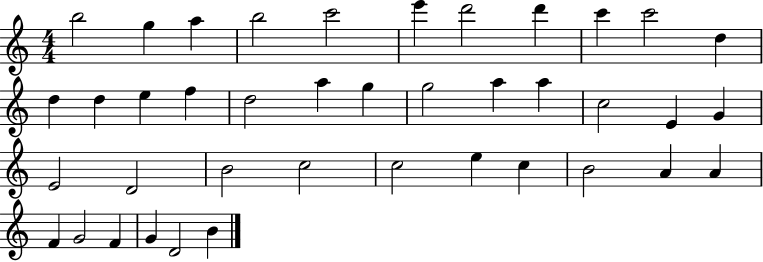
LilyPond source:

{
  \clef treble
  \numericTimeSignature
  \time 4/4
  \key c \major
  b''2 g''4 a''4 | b''2 c'''2 | e'''4 d'''2 d'''4 | c'''4 c'''2 d''4 | \break d''4 d''4 e''4 f''4 | d''2 a''4 g''4 | g''2 a''4 a''4 | c''2 e'4 g'4 | \break e'2 d'2 | b'2 c''2 | c''2 e''4 c''4 | b'2 a'4 a'4 | \break f'4 g'2 f'4 | g'4 d'2 b'4 | \bar "|."
}